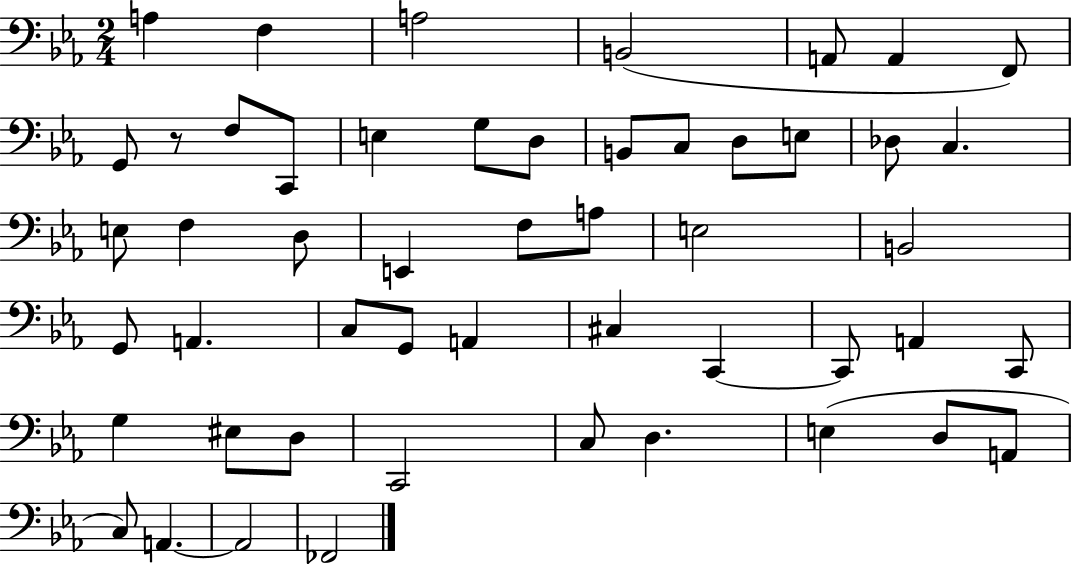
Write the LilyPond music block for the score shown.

{
  \clef bass
  \numericTimeSignature
  \time 2/4
  \key ees \major
  a4 f4 | a2 | b,2( | a,8 a,4 f,8) | \break g,8 r8 f8 c,8 | e4 g8 d8 | b,8 c8 d8 e8 | des8 c4. | \break e8 f4 d8 | e,4 f8 a8 | e2 | b,2 | \break g,8 a,4. | c8 g,8 a,4 | cis4 c,4~ | c,8 a,4 c,8 | \break g4 eis8 d8 | c,2 | c8 d4. | e4( d8 a,8 | \break c8) a,4.~ | a,2 | fes,2 | \bar "|."
}